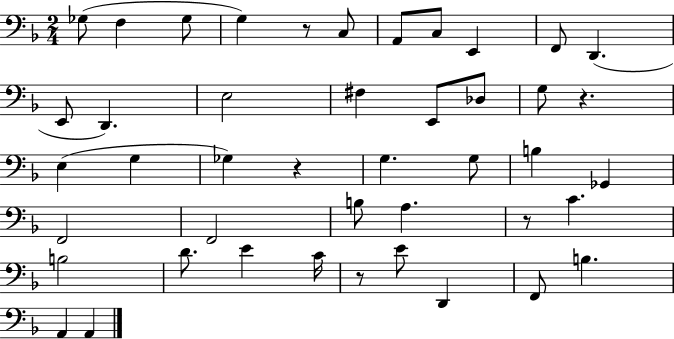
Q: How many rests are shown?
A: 5